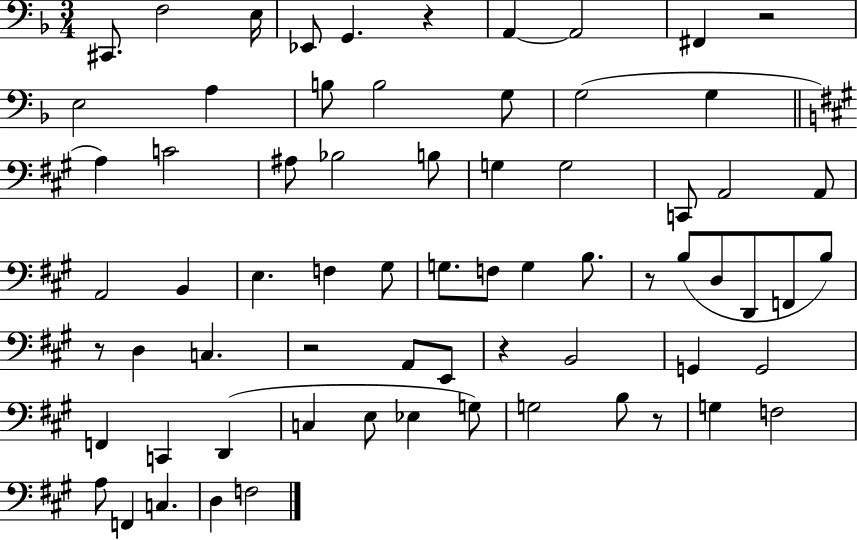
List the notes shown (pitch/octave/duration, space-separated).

C#2/e. F3/h E3/s Eb2/e G2/q. R/q A2/q A2/h F#2/q R/h E3/h A3/q B3/e B3/h G3/e G3/h G3/q A3/q C4/h A#3/e Bb3/h B3/e G3/q G3/h C2/e A2/h A2/e A2/h B2/q E3/q. F3/q G#3/e G3/e. F3/e G3/q B3/e. R/e B3/e D3/e D2/e F2/e B3/e R/e D3/q C3/q. R/h A2/e E2/e R/q B2/h G2/q G2/h F2/q C2/q D2/q C3/q E3/e Eb3/q G3/e G3/h B3/e R/e G3/q F3/h A3/e F2/q C3/q. D3/q F3/h